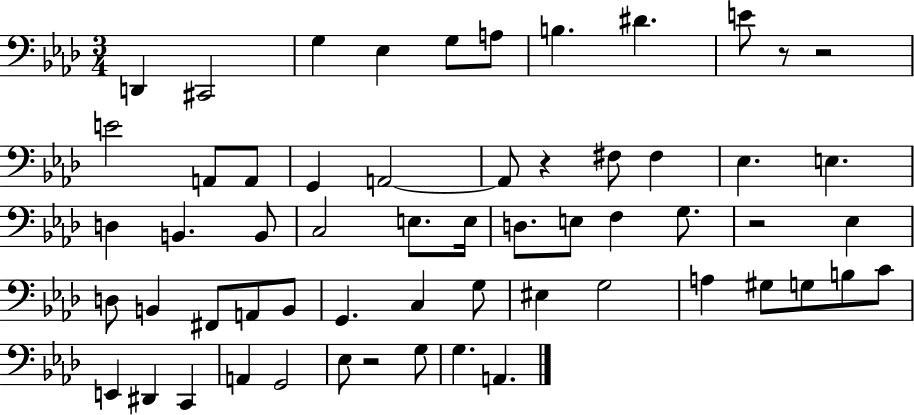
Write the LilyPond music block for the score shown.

{
  \clef bass
  \numericTimeSignature
  \time 3/4
  \key aes \major
  d,4 cis,2 | g4 ees4 g8 a8 | b4. dis'4. | e'8 r8 r2 | \break e'2 a,8 a,8 | g,4 a,2~ | a,8 r4 fis8 fis4 | ees4. e4. | \break d4 b,4. b,8 | c2 e8. e16 | d8. e8 f4 g8. | r2 ees4 | \break d8 b,4 fis,8 a,8 b,8 | g,4. c4 g8 | eis4 g2 | a4 gis8 g8 b8 c'8 | \break e,4 dis,4 c,4 | a,4 g,2 | ees8 r2 g8 | g4. a,4. | \break \bar "|."
}